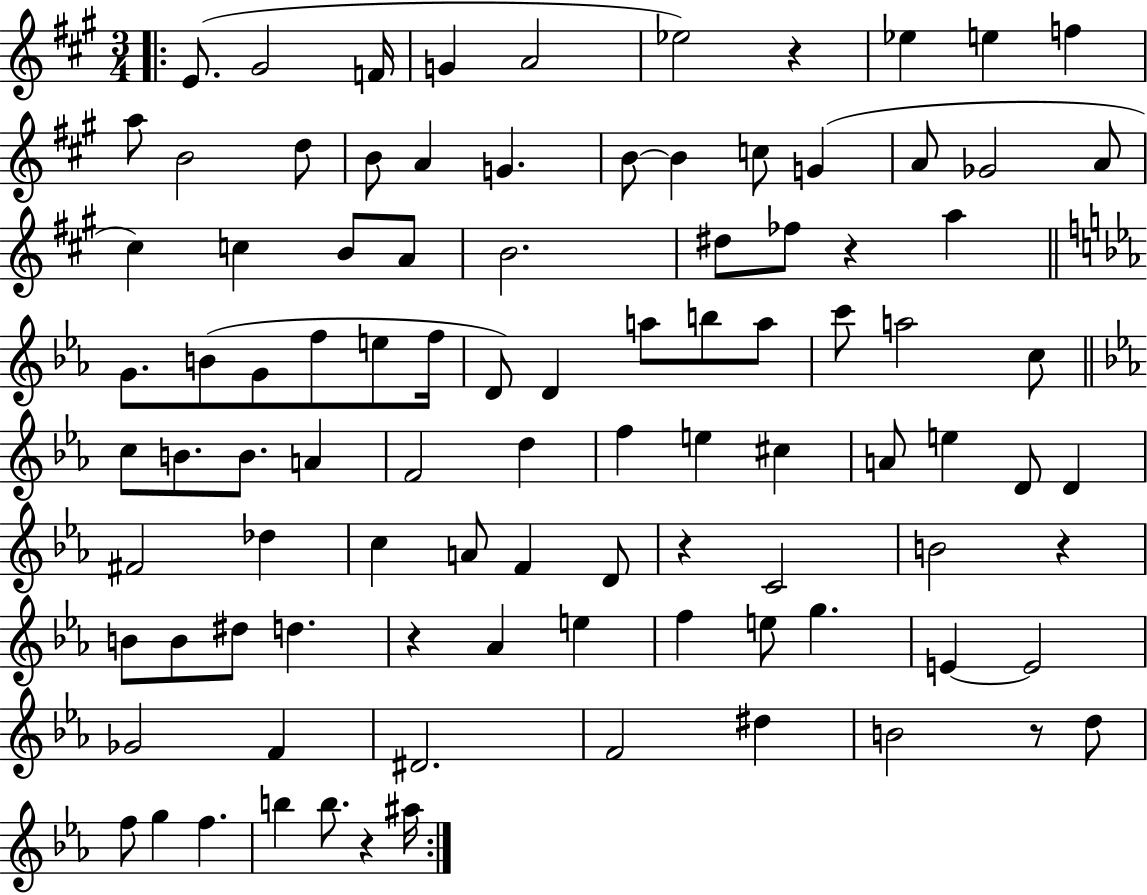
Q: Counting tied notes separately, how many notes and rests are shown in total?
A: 96